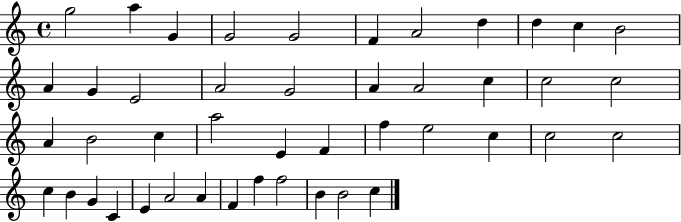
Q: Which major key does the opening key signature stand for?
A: C major